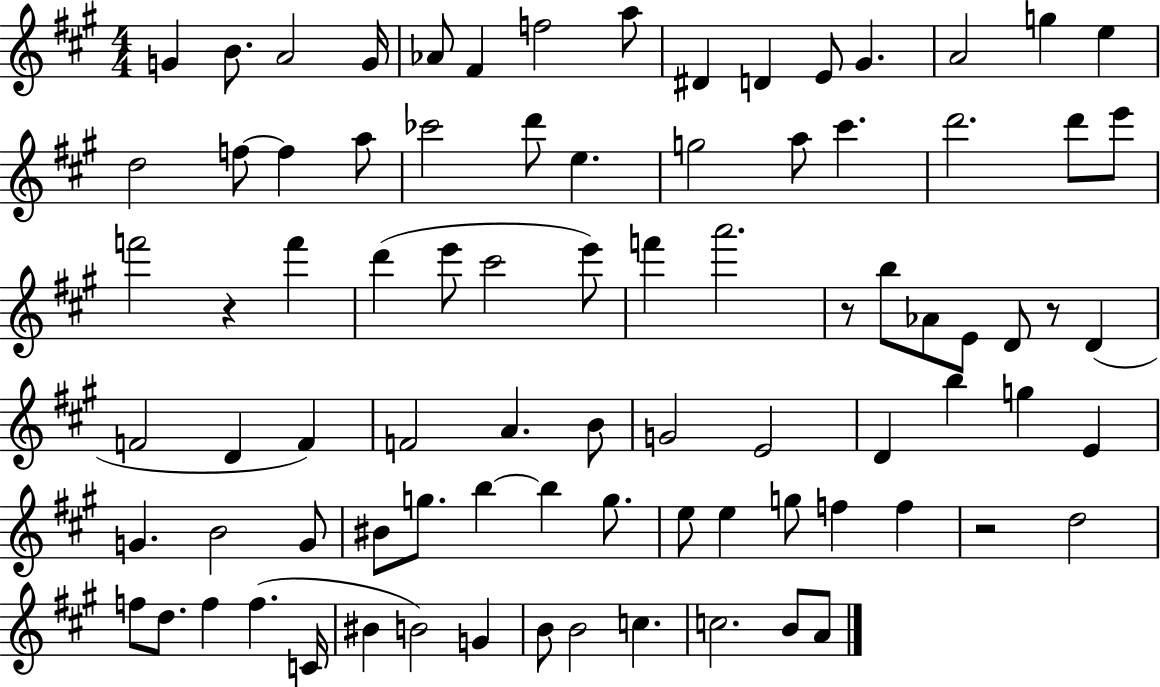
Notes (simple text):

G4/q B4/e. A4/h G4/s Ab4/e F#4/q F5/h A5/e D#4/q D4/q E4/e G#4/q. A4/h G5/q E5/q D5/h F5/e F5/q A5/e Cb6/h D6/e E5/q. G5/h A5/e C#6/q. D6/h. D6/e E6/e F6/h R/q F6/q D6/q E6/e C#6/h E6/e F6/q A6/h. R/e B5/e Ab4/e E4/e D4/e R/e D4/q F4/h D4/q F4/q F4/h A4/q. B4/e G4/h E4/h D4/q B5/q G5/q E4/q G4/q. B4/h G4/e B#4/e G5/e. B5/q B5/q G5/e. E5/e E5/q G5/e F5/q F5/q R/h D5/h F5/e D5/e. F5/q F5/q. C4/s B#4/q B4/h G4/q B4/e B4/h C5/q. C5/h. B4/e A4/e